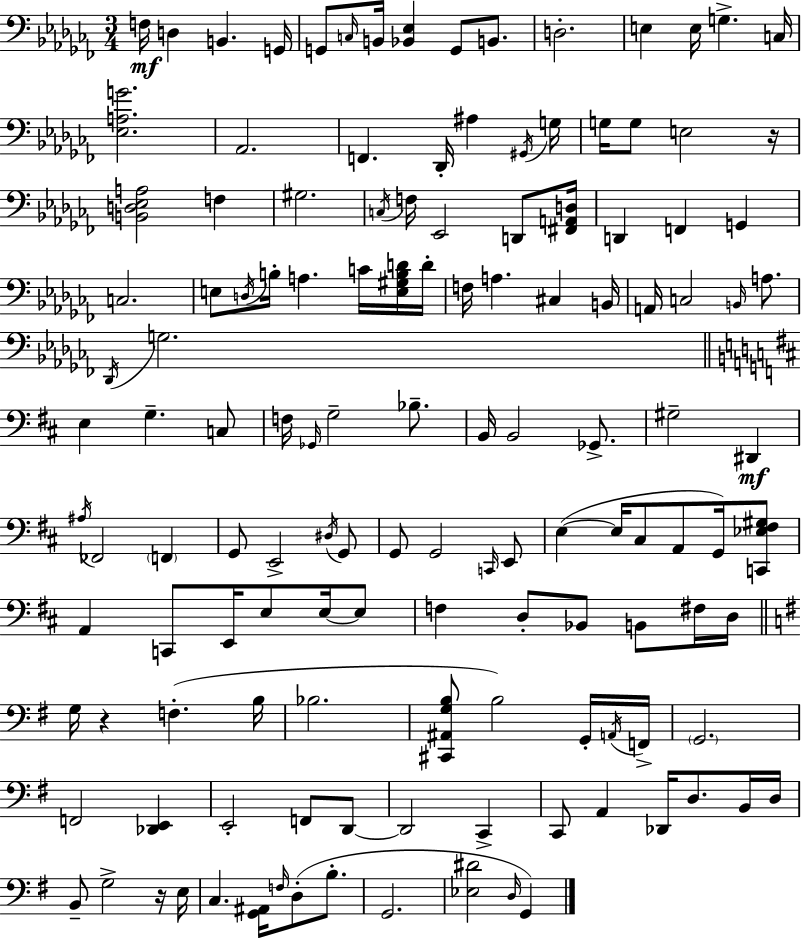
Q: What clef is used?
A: bass